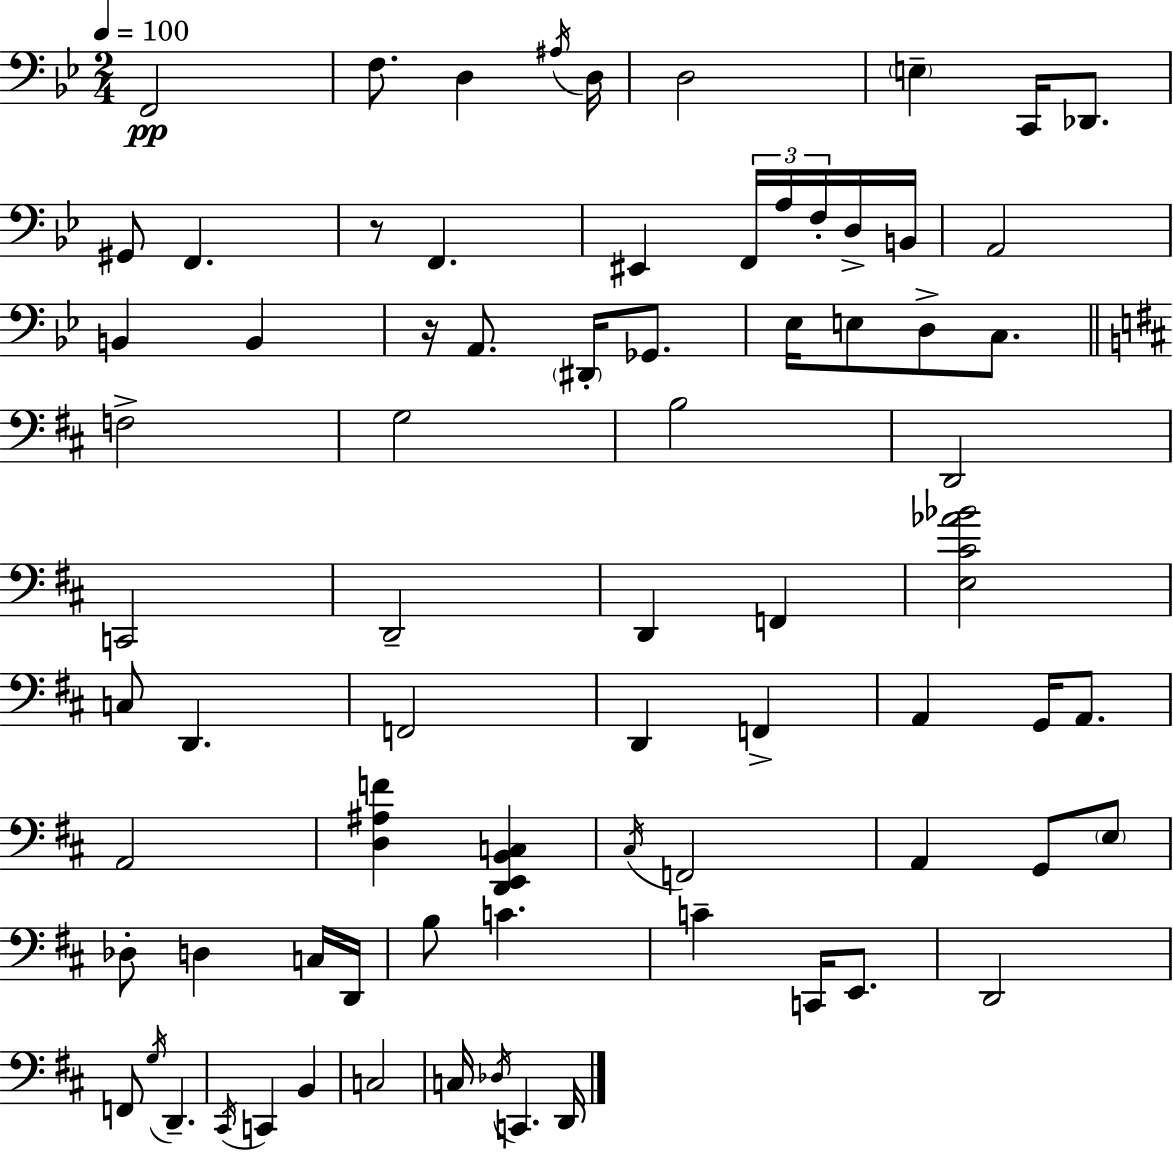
F2/h F3/e. D3/q {A#3/s} D3/s D3/h E3/q C2/s Db2/e. G#2/e F2/q. R/e F2/q. E#2/q 3(F2/s A3/s F3/s) D3/s B2/s A2/h B2/q B2/q R/s A2/e. D#2/s Gb2/e. Eb3/s E3/e D3/e C3/e. F3/h G3/h B3/h D2/h C2/h D2/h D2/q F2/q [E3,C#4,Ab4,Bb4]/h C3/e D2/q. F2/h D2/q F2/q A2/q G2/s A2/e. A2/h [D3,A#3,F4]/q [D2,E2,B2,C3]/q {C#3/s} F2/h A2/q G2/e E3/e Db3/e D3/q C3/s D2/s B3/e C4/q. C4/q C2/s E2/e. D2/h F2/e {G3/s} D2/q. {C#2/s} C2/q B2/q C3/h C3/s {Db3/s} C2/q. D2/s